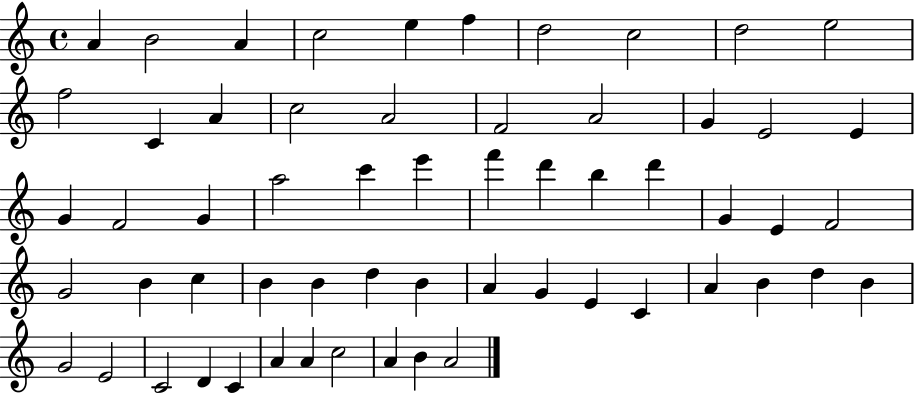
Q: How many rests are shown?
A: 0